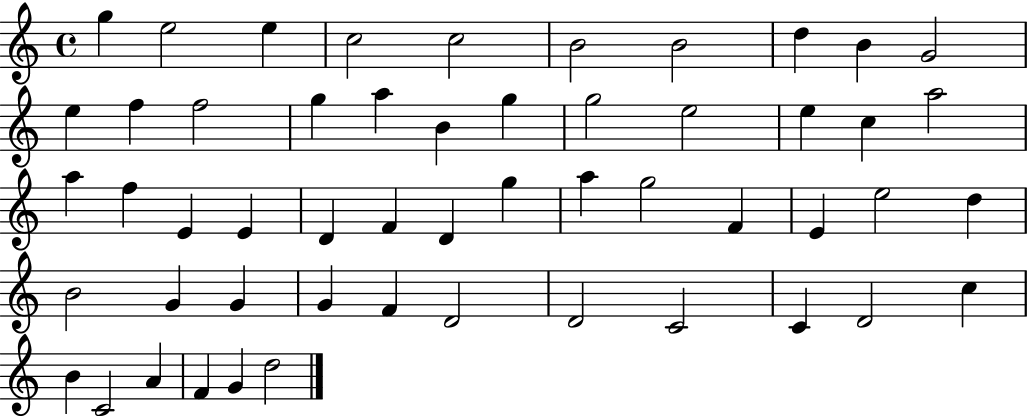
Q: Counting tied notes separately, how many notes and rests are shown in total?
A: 53